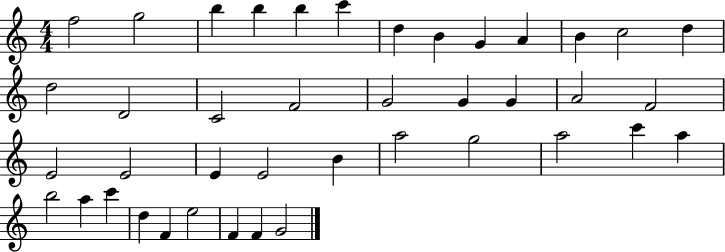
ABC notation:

X:1
T:
M:4/4
L:1/8
K:C
f4 g4 | b2 b2 b2 c'2 | d2 B2 G2 A2 | B2 c4 d2 |
d4 D4 | C4 F4 | G4 G2 G2 | A4 F4 |
E4 E4 | E2 E4 B2 | a4 g4 | a4 c'2 a2 |
b4 a2 c'2 | d2 F2 e4 | F2 F2 G4 |]